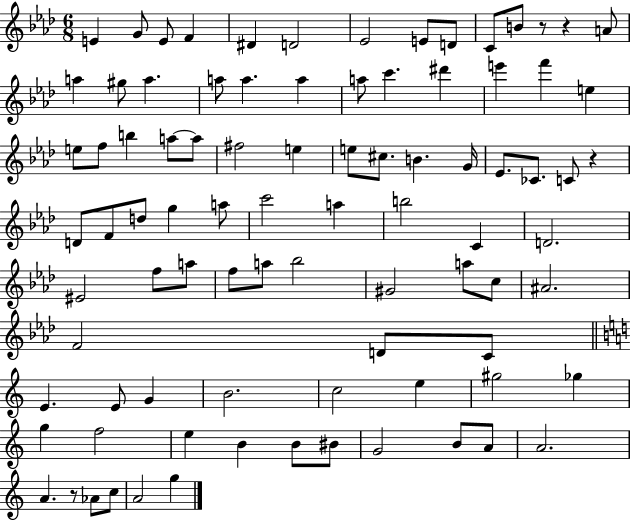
E4/q G4/e E4/e F4/q D#4/q D4/h Eb4/h E4/e D4/e C4/e B4/e R/e R/q A4/e A5/q G#5/e A5/q. A5/e A5/q. A5/q A5/e C6/q. D#6/q E6/q F6/q E5/q E5/e F5/e B5/q A5/e A5/e F#5/h E5/q E5/e C#5/e. B4/q. G4/s Eb4/e. Cb4/e. C4/e R/q D4/e F4/e D5/e G5/q A5/e C6/h A5/q B5/h C4/q D4/h. E#4/h F5/e A5/e F5/e A5/e Bb5/h G#4/h A5/e C5/e A#4/h. F4/h D4/e C4/e E4/q. E4/e G4/q B4/h. C5/h E5/q G#5/h Gb5/q G5/q F5/h E5/q B4/q B4/e B#4/e G4/h B4/e A4/e A4/h. A4/q. R/e Ab4/e C5/e A4/h G5/q